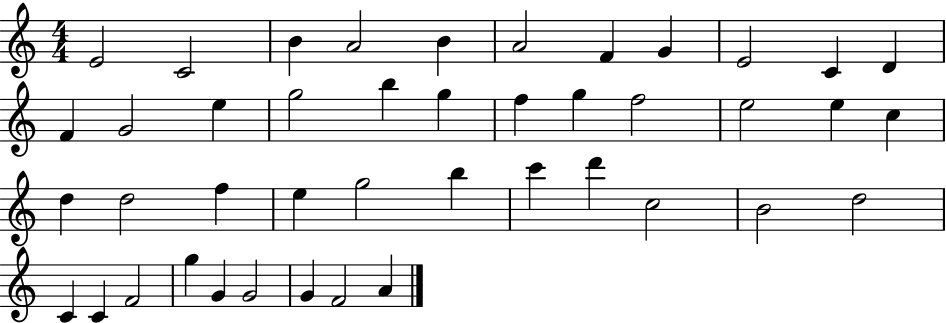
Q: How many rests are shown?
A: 0